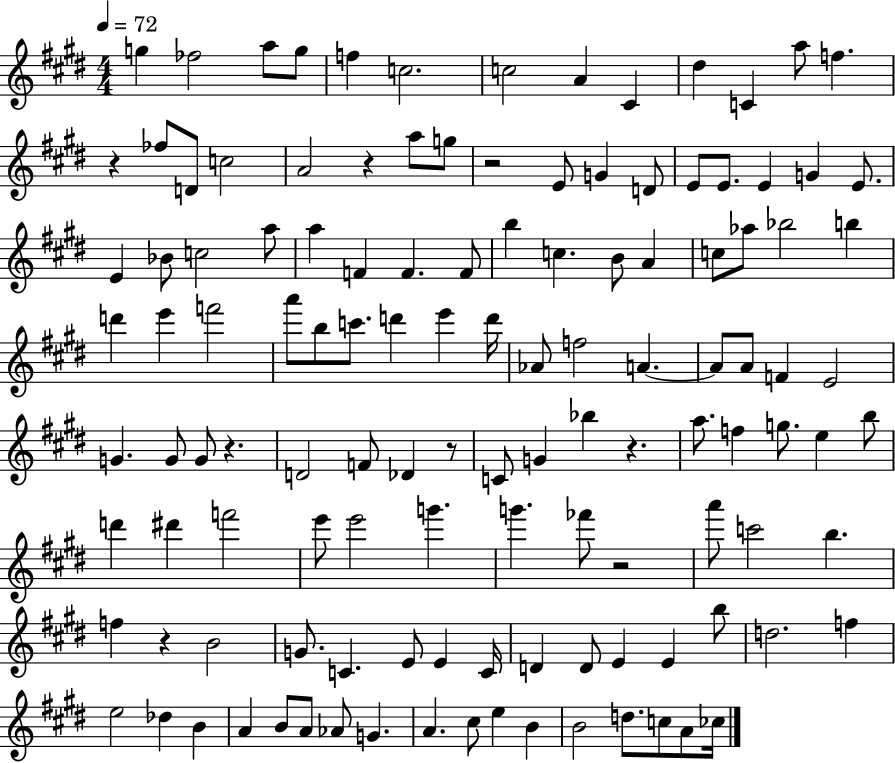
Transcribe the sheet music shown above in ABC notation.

X:1
T:
M:4/4
L:1/8
Q:1/4=72
K:E
=g2 _f4 a =g | =f2 =c6 | =c4 A2 ^C2 | d2 =C2 a =f3 |
z2 _f =D =c4 | A4 z2 a =g | z4 E =G2 =D | E E3/2 E2 =G2 E3/2 |
E2 _B =c4 a | a2 =F2 =F3 =F | b2 =c3 B A2 | =c _a _b4 =b2 |
=d'2 e'2 =f'4 | a' b =c'3/2 =d'2 e'2 =d'/2 | _A =f4 =A3- | A A =F2 E4 |
=G3 =G =G z3 | =D4 =F _D2 z | =C =G2 _b2 z3 | a3/2 =f2 =g3/2 e2 b |
=d'2 ^d'2 =f'4 | e' e'4 =g'3 | =g'3 _f' z4 | a' =c'4 b3 |
=f2 z2 B4 | =G3/2 =C3 E E2 =C/2 | =D2 =D E2 E2 b | =d6 =f2 |
e4 _d2 B2 | A2 B A _A =G3 | A3 c e2 B2 | B4 =d3/2 =c A _c/2 |]